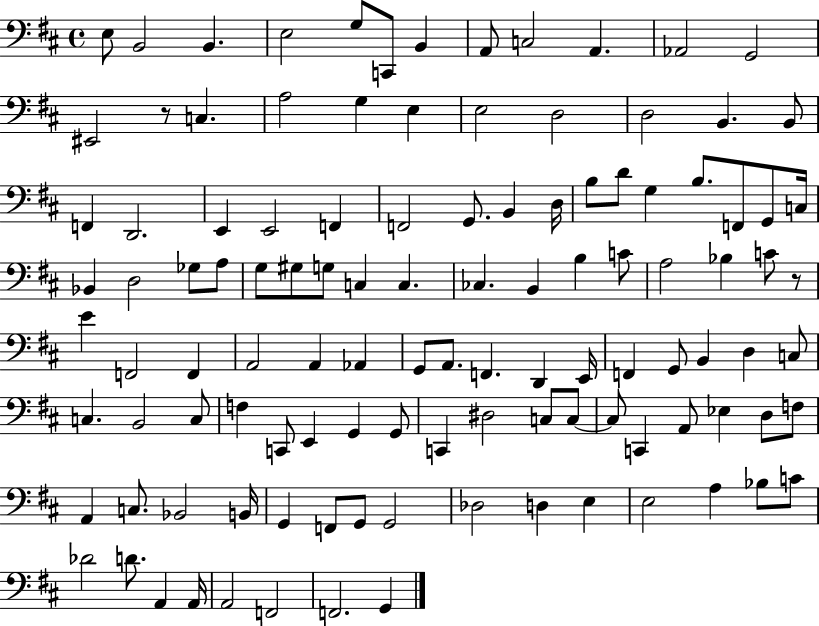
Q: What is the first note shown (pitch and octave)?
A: E3